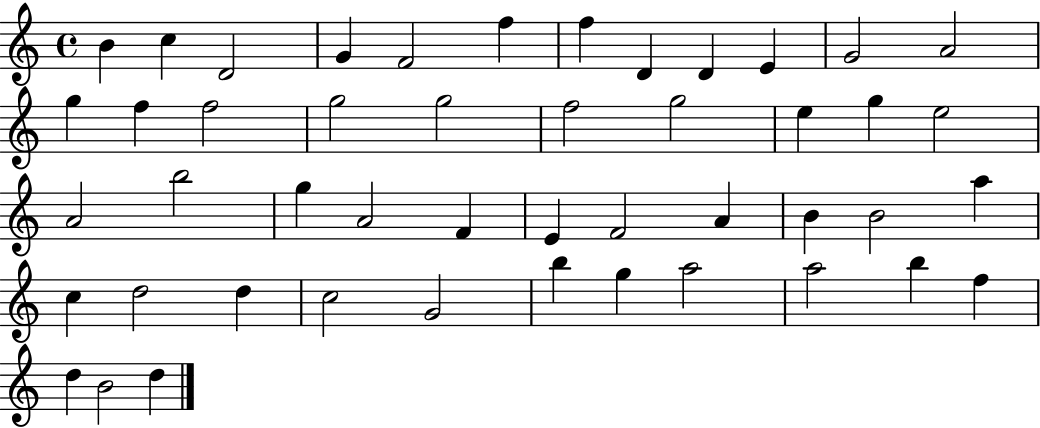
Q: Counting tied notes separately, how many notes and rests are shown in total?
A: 47